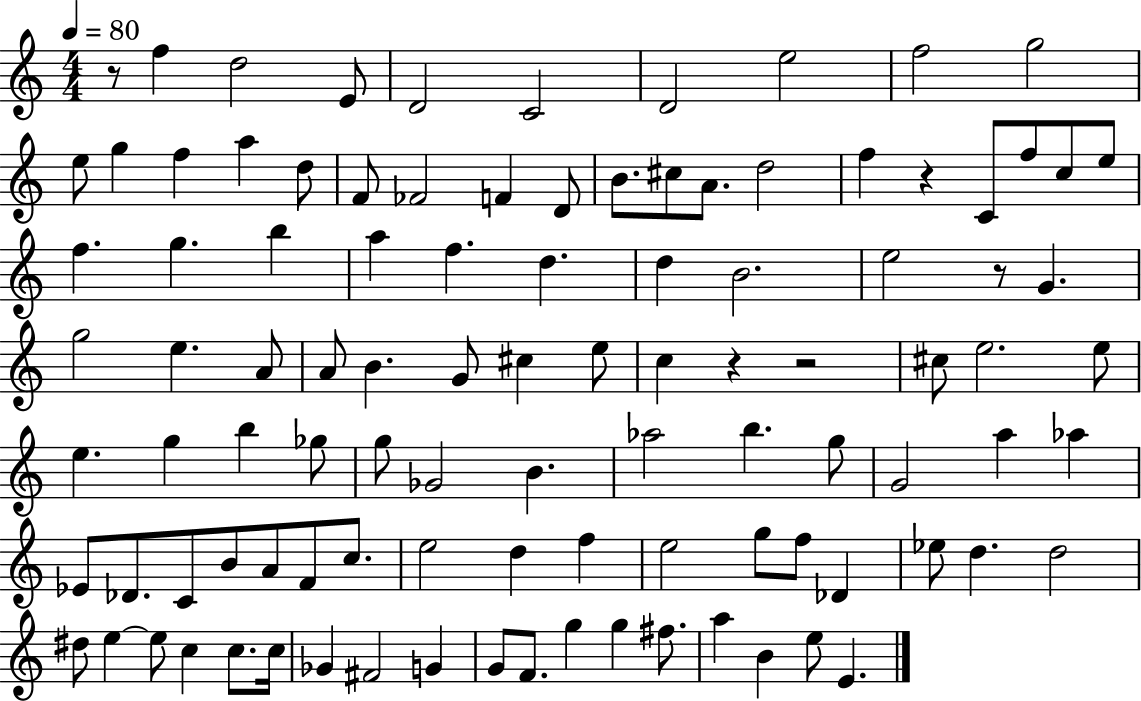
X:1
T:
M:4/4
L:1/8
Q:1/4=80
K:C
z f2 d4 E | D4 C4 | D4 e4 | f4 g4 |
e g2 f2 a2 d | F _F4 =F2 D | B3/2 ^c A3/2 d4 | f2 z2 C f c e |
f3 g3 b2 | a2 f3 d3 | d2 B6 | e4 z G3 |
g4 e3 A | A B3 G ^c2 e | c2 z2 z4 | ^c e6 e |
e3 g2 b2 _g | g _G4 B3 | _a4 b3 g | G4 a2 _a2 |
_E _D3/2 C B A F c3/2 | e4 d2 f2 | e4 g f _D2 | _e d3 d4 |
^d e2- e c2 c3/2 c/2 | _G2 ^F4 =G2 | G F3/2 g2 g2 ^f3/2 | a2 B2 e E3 |]